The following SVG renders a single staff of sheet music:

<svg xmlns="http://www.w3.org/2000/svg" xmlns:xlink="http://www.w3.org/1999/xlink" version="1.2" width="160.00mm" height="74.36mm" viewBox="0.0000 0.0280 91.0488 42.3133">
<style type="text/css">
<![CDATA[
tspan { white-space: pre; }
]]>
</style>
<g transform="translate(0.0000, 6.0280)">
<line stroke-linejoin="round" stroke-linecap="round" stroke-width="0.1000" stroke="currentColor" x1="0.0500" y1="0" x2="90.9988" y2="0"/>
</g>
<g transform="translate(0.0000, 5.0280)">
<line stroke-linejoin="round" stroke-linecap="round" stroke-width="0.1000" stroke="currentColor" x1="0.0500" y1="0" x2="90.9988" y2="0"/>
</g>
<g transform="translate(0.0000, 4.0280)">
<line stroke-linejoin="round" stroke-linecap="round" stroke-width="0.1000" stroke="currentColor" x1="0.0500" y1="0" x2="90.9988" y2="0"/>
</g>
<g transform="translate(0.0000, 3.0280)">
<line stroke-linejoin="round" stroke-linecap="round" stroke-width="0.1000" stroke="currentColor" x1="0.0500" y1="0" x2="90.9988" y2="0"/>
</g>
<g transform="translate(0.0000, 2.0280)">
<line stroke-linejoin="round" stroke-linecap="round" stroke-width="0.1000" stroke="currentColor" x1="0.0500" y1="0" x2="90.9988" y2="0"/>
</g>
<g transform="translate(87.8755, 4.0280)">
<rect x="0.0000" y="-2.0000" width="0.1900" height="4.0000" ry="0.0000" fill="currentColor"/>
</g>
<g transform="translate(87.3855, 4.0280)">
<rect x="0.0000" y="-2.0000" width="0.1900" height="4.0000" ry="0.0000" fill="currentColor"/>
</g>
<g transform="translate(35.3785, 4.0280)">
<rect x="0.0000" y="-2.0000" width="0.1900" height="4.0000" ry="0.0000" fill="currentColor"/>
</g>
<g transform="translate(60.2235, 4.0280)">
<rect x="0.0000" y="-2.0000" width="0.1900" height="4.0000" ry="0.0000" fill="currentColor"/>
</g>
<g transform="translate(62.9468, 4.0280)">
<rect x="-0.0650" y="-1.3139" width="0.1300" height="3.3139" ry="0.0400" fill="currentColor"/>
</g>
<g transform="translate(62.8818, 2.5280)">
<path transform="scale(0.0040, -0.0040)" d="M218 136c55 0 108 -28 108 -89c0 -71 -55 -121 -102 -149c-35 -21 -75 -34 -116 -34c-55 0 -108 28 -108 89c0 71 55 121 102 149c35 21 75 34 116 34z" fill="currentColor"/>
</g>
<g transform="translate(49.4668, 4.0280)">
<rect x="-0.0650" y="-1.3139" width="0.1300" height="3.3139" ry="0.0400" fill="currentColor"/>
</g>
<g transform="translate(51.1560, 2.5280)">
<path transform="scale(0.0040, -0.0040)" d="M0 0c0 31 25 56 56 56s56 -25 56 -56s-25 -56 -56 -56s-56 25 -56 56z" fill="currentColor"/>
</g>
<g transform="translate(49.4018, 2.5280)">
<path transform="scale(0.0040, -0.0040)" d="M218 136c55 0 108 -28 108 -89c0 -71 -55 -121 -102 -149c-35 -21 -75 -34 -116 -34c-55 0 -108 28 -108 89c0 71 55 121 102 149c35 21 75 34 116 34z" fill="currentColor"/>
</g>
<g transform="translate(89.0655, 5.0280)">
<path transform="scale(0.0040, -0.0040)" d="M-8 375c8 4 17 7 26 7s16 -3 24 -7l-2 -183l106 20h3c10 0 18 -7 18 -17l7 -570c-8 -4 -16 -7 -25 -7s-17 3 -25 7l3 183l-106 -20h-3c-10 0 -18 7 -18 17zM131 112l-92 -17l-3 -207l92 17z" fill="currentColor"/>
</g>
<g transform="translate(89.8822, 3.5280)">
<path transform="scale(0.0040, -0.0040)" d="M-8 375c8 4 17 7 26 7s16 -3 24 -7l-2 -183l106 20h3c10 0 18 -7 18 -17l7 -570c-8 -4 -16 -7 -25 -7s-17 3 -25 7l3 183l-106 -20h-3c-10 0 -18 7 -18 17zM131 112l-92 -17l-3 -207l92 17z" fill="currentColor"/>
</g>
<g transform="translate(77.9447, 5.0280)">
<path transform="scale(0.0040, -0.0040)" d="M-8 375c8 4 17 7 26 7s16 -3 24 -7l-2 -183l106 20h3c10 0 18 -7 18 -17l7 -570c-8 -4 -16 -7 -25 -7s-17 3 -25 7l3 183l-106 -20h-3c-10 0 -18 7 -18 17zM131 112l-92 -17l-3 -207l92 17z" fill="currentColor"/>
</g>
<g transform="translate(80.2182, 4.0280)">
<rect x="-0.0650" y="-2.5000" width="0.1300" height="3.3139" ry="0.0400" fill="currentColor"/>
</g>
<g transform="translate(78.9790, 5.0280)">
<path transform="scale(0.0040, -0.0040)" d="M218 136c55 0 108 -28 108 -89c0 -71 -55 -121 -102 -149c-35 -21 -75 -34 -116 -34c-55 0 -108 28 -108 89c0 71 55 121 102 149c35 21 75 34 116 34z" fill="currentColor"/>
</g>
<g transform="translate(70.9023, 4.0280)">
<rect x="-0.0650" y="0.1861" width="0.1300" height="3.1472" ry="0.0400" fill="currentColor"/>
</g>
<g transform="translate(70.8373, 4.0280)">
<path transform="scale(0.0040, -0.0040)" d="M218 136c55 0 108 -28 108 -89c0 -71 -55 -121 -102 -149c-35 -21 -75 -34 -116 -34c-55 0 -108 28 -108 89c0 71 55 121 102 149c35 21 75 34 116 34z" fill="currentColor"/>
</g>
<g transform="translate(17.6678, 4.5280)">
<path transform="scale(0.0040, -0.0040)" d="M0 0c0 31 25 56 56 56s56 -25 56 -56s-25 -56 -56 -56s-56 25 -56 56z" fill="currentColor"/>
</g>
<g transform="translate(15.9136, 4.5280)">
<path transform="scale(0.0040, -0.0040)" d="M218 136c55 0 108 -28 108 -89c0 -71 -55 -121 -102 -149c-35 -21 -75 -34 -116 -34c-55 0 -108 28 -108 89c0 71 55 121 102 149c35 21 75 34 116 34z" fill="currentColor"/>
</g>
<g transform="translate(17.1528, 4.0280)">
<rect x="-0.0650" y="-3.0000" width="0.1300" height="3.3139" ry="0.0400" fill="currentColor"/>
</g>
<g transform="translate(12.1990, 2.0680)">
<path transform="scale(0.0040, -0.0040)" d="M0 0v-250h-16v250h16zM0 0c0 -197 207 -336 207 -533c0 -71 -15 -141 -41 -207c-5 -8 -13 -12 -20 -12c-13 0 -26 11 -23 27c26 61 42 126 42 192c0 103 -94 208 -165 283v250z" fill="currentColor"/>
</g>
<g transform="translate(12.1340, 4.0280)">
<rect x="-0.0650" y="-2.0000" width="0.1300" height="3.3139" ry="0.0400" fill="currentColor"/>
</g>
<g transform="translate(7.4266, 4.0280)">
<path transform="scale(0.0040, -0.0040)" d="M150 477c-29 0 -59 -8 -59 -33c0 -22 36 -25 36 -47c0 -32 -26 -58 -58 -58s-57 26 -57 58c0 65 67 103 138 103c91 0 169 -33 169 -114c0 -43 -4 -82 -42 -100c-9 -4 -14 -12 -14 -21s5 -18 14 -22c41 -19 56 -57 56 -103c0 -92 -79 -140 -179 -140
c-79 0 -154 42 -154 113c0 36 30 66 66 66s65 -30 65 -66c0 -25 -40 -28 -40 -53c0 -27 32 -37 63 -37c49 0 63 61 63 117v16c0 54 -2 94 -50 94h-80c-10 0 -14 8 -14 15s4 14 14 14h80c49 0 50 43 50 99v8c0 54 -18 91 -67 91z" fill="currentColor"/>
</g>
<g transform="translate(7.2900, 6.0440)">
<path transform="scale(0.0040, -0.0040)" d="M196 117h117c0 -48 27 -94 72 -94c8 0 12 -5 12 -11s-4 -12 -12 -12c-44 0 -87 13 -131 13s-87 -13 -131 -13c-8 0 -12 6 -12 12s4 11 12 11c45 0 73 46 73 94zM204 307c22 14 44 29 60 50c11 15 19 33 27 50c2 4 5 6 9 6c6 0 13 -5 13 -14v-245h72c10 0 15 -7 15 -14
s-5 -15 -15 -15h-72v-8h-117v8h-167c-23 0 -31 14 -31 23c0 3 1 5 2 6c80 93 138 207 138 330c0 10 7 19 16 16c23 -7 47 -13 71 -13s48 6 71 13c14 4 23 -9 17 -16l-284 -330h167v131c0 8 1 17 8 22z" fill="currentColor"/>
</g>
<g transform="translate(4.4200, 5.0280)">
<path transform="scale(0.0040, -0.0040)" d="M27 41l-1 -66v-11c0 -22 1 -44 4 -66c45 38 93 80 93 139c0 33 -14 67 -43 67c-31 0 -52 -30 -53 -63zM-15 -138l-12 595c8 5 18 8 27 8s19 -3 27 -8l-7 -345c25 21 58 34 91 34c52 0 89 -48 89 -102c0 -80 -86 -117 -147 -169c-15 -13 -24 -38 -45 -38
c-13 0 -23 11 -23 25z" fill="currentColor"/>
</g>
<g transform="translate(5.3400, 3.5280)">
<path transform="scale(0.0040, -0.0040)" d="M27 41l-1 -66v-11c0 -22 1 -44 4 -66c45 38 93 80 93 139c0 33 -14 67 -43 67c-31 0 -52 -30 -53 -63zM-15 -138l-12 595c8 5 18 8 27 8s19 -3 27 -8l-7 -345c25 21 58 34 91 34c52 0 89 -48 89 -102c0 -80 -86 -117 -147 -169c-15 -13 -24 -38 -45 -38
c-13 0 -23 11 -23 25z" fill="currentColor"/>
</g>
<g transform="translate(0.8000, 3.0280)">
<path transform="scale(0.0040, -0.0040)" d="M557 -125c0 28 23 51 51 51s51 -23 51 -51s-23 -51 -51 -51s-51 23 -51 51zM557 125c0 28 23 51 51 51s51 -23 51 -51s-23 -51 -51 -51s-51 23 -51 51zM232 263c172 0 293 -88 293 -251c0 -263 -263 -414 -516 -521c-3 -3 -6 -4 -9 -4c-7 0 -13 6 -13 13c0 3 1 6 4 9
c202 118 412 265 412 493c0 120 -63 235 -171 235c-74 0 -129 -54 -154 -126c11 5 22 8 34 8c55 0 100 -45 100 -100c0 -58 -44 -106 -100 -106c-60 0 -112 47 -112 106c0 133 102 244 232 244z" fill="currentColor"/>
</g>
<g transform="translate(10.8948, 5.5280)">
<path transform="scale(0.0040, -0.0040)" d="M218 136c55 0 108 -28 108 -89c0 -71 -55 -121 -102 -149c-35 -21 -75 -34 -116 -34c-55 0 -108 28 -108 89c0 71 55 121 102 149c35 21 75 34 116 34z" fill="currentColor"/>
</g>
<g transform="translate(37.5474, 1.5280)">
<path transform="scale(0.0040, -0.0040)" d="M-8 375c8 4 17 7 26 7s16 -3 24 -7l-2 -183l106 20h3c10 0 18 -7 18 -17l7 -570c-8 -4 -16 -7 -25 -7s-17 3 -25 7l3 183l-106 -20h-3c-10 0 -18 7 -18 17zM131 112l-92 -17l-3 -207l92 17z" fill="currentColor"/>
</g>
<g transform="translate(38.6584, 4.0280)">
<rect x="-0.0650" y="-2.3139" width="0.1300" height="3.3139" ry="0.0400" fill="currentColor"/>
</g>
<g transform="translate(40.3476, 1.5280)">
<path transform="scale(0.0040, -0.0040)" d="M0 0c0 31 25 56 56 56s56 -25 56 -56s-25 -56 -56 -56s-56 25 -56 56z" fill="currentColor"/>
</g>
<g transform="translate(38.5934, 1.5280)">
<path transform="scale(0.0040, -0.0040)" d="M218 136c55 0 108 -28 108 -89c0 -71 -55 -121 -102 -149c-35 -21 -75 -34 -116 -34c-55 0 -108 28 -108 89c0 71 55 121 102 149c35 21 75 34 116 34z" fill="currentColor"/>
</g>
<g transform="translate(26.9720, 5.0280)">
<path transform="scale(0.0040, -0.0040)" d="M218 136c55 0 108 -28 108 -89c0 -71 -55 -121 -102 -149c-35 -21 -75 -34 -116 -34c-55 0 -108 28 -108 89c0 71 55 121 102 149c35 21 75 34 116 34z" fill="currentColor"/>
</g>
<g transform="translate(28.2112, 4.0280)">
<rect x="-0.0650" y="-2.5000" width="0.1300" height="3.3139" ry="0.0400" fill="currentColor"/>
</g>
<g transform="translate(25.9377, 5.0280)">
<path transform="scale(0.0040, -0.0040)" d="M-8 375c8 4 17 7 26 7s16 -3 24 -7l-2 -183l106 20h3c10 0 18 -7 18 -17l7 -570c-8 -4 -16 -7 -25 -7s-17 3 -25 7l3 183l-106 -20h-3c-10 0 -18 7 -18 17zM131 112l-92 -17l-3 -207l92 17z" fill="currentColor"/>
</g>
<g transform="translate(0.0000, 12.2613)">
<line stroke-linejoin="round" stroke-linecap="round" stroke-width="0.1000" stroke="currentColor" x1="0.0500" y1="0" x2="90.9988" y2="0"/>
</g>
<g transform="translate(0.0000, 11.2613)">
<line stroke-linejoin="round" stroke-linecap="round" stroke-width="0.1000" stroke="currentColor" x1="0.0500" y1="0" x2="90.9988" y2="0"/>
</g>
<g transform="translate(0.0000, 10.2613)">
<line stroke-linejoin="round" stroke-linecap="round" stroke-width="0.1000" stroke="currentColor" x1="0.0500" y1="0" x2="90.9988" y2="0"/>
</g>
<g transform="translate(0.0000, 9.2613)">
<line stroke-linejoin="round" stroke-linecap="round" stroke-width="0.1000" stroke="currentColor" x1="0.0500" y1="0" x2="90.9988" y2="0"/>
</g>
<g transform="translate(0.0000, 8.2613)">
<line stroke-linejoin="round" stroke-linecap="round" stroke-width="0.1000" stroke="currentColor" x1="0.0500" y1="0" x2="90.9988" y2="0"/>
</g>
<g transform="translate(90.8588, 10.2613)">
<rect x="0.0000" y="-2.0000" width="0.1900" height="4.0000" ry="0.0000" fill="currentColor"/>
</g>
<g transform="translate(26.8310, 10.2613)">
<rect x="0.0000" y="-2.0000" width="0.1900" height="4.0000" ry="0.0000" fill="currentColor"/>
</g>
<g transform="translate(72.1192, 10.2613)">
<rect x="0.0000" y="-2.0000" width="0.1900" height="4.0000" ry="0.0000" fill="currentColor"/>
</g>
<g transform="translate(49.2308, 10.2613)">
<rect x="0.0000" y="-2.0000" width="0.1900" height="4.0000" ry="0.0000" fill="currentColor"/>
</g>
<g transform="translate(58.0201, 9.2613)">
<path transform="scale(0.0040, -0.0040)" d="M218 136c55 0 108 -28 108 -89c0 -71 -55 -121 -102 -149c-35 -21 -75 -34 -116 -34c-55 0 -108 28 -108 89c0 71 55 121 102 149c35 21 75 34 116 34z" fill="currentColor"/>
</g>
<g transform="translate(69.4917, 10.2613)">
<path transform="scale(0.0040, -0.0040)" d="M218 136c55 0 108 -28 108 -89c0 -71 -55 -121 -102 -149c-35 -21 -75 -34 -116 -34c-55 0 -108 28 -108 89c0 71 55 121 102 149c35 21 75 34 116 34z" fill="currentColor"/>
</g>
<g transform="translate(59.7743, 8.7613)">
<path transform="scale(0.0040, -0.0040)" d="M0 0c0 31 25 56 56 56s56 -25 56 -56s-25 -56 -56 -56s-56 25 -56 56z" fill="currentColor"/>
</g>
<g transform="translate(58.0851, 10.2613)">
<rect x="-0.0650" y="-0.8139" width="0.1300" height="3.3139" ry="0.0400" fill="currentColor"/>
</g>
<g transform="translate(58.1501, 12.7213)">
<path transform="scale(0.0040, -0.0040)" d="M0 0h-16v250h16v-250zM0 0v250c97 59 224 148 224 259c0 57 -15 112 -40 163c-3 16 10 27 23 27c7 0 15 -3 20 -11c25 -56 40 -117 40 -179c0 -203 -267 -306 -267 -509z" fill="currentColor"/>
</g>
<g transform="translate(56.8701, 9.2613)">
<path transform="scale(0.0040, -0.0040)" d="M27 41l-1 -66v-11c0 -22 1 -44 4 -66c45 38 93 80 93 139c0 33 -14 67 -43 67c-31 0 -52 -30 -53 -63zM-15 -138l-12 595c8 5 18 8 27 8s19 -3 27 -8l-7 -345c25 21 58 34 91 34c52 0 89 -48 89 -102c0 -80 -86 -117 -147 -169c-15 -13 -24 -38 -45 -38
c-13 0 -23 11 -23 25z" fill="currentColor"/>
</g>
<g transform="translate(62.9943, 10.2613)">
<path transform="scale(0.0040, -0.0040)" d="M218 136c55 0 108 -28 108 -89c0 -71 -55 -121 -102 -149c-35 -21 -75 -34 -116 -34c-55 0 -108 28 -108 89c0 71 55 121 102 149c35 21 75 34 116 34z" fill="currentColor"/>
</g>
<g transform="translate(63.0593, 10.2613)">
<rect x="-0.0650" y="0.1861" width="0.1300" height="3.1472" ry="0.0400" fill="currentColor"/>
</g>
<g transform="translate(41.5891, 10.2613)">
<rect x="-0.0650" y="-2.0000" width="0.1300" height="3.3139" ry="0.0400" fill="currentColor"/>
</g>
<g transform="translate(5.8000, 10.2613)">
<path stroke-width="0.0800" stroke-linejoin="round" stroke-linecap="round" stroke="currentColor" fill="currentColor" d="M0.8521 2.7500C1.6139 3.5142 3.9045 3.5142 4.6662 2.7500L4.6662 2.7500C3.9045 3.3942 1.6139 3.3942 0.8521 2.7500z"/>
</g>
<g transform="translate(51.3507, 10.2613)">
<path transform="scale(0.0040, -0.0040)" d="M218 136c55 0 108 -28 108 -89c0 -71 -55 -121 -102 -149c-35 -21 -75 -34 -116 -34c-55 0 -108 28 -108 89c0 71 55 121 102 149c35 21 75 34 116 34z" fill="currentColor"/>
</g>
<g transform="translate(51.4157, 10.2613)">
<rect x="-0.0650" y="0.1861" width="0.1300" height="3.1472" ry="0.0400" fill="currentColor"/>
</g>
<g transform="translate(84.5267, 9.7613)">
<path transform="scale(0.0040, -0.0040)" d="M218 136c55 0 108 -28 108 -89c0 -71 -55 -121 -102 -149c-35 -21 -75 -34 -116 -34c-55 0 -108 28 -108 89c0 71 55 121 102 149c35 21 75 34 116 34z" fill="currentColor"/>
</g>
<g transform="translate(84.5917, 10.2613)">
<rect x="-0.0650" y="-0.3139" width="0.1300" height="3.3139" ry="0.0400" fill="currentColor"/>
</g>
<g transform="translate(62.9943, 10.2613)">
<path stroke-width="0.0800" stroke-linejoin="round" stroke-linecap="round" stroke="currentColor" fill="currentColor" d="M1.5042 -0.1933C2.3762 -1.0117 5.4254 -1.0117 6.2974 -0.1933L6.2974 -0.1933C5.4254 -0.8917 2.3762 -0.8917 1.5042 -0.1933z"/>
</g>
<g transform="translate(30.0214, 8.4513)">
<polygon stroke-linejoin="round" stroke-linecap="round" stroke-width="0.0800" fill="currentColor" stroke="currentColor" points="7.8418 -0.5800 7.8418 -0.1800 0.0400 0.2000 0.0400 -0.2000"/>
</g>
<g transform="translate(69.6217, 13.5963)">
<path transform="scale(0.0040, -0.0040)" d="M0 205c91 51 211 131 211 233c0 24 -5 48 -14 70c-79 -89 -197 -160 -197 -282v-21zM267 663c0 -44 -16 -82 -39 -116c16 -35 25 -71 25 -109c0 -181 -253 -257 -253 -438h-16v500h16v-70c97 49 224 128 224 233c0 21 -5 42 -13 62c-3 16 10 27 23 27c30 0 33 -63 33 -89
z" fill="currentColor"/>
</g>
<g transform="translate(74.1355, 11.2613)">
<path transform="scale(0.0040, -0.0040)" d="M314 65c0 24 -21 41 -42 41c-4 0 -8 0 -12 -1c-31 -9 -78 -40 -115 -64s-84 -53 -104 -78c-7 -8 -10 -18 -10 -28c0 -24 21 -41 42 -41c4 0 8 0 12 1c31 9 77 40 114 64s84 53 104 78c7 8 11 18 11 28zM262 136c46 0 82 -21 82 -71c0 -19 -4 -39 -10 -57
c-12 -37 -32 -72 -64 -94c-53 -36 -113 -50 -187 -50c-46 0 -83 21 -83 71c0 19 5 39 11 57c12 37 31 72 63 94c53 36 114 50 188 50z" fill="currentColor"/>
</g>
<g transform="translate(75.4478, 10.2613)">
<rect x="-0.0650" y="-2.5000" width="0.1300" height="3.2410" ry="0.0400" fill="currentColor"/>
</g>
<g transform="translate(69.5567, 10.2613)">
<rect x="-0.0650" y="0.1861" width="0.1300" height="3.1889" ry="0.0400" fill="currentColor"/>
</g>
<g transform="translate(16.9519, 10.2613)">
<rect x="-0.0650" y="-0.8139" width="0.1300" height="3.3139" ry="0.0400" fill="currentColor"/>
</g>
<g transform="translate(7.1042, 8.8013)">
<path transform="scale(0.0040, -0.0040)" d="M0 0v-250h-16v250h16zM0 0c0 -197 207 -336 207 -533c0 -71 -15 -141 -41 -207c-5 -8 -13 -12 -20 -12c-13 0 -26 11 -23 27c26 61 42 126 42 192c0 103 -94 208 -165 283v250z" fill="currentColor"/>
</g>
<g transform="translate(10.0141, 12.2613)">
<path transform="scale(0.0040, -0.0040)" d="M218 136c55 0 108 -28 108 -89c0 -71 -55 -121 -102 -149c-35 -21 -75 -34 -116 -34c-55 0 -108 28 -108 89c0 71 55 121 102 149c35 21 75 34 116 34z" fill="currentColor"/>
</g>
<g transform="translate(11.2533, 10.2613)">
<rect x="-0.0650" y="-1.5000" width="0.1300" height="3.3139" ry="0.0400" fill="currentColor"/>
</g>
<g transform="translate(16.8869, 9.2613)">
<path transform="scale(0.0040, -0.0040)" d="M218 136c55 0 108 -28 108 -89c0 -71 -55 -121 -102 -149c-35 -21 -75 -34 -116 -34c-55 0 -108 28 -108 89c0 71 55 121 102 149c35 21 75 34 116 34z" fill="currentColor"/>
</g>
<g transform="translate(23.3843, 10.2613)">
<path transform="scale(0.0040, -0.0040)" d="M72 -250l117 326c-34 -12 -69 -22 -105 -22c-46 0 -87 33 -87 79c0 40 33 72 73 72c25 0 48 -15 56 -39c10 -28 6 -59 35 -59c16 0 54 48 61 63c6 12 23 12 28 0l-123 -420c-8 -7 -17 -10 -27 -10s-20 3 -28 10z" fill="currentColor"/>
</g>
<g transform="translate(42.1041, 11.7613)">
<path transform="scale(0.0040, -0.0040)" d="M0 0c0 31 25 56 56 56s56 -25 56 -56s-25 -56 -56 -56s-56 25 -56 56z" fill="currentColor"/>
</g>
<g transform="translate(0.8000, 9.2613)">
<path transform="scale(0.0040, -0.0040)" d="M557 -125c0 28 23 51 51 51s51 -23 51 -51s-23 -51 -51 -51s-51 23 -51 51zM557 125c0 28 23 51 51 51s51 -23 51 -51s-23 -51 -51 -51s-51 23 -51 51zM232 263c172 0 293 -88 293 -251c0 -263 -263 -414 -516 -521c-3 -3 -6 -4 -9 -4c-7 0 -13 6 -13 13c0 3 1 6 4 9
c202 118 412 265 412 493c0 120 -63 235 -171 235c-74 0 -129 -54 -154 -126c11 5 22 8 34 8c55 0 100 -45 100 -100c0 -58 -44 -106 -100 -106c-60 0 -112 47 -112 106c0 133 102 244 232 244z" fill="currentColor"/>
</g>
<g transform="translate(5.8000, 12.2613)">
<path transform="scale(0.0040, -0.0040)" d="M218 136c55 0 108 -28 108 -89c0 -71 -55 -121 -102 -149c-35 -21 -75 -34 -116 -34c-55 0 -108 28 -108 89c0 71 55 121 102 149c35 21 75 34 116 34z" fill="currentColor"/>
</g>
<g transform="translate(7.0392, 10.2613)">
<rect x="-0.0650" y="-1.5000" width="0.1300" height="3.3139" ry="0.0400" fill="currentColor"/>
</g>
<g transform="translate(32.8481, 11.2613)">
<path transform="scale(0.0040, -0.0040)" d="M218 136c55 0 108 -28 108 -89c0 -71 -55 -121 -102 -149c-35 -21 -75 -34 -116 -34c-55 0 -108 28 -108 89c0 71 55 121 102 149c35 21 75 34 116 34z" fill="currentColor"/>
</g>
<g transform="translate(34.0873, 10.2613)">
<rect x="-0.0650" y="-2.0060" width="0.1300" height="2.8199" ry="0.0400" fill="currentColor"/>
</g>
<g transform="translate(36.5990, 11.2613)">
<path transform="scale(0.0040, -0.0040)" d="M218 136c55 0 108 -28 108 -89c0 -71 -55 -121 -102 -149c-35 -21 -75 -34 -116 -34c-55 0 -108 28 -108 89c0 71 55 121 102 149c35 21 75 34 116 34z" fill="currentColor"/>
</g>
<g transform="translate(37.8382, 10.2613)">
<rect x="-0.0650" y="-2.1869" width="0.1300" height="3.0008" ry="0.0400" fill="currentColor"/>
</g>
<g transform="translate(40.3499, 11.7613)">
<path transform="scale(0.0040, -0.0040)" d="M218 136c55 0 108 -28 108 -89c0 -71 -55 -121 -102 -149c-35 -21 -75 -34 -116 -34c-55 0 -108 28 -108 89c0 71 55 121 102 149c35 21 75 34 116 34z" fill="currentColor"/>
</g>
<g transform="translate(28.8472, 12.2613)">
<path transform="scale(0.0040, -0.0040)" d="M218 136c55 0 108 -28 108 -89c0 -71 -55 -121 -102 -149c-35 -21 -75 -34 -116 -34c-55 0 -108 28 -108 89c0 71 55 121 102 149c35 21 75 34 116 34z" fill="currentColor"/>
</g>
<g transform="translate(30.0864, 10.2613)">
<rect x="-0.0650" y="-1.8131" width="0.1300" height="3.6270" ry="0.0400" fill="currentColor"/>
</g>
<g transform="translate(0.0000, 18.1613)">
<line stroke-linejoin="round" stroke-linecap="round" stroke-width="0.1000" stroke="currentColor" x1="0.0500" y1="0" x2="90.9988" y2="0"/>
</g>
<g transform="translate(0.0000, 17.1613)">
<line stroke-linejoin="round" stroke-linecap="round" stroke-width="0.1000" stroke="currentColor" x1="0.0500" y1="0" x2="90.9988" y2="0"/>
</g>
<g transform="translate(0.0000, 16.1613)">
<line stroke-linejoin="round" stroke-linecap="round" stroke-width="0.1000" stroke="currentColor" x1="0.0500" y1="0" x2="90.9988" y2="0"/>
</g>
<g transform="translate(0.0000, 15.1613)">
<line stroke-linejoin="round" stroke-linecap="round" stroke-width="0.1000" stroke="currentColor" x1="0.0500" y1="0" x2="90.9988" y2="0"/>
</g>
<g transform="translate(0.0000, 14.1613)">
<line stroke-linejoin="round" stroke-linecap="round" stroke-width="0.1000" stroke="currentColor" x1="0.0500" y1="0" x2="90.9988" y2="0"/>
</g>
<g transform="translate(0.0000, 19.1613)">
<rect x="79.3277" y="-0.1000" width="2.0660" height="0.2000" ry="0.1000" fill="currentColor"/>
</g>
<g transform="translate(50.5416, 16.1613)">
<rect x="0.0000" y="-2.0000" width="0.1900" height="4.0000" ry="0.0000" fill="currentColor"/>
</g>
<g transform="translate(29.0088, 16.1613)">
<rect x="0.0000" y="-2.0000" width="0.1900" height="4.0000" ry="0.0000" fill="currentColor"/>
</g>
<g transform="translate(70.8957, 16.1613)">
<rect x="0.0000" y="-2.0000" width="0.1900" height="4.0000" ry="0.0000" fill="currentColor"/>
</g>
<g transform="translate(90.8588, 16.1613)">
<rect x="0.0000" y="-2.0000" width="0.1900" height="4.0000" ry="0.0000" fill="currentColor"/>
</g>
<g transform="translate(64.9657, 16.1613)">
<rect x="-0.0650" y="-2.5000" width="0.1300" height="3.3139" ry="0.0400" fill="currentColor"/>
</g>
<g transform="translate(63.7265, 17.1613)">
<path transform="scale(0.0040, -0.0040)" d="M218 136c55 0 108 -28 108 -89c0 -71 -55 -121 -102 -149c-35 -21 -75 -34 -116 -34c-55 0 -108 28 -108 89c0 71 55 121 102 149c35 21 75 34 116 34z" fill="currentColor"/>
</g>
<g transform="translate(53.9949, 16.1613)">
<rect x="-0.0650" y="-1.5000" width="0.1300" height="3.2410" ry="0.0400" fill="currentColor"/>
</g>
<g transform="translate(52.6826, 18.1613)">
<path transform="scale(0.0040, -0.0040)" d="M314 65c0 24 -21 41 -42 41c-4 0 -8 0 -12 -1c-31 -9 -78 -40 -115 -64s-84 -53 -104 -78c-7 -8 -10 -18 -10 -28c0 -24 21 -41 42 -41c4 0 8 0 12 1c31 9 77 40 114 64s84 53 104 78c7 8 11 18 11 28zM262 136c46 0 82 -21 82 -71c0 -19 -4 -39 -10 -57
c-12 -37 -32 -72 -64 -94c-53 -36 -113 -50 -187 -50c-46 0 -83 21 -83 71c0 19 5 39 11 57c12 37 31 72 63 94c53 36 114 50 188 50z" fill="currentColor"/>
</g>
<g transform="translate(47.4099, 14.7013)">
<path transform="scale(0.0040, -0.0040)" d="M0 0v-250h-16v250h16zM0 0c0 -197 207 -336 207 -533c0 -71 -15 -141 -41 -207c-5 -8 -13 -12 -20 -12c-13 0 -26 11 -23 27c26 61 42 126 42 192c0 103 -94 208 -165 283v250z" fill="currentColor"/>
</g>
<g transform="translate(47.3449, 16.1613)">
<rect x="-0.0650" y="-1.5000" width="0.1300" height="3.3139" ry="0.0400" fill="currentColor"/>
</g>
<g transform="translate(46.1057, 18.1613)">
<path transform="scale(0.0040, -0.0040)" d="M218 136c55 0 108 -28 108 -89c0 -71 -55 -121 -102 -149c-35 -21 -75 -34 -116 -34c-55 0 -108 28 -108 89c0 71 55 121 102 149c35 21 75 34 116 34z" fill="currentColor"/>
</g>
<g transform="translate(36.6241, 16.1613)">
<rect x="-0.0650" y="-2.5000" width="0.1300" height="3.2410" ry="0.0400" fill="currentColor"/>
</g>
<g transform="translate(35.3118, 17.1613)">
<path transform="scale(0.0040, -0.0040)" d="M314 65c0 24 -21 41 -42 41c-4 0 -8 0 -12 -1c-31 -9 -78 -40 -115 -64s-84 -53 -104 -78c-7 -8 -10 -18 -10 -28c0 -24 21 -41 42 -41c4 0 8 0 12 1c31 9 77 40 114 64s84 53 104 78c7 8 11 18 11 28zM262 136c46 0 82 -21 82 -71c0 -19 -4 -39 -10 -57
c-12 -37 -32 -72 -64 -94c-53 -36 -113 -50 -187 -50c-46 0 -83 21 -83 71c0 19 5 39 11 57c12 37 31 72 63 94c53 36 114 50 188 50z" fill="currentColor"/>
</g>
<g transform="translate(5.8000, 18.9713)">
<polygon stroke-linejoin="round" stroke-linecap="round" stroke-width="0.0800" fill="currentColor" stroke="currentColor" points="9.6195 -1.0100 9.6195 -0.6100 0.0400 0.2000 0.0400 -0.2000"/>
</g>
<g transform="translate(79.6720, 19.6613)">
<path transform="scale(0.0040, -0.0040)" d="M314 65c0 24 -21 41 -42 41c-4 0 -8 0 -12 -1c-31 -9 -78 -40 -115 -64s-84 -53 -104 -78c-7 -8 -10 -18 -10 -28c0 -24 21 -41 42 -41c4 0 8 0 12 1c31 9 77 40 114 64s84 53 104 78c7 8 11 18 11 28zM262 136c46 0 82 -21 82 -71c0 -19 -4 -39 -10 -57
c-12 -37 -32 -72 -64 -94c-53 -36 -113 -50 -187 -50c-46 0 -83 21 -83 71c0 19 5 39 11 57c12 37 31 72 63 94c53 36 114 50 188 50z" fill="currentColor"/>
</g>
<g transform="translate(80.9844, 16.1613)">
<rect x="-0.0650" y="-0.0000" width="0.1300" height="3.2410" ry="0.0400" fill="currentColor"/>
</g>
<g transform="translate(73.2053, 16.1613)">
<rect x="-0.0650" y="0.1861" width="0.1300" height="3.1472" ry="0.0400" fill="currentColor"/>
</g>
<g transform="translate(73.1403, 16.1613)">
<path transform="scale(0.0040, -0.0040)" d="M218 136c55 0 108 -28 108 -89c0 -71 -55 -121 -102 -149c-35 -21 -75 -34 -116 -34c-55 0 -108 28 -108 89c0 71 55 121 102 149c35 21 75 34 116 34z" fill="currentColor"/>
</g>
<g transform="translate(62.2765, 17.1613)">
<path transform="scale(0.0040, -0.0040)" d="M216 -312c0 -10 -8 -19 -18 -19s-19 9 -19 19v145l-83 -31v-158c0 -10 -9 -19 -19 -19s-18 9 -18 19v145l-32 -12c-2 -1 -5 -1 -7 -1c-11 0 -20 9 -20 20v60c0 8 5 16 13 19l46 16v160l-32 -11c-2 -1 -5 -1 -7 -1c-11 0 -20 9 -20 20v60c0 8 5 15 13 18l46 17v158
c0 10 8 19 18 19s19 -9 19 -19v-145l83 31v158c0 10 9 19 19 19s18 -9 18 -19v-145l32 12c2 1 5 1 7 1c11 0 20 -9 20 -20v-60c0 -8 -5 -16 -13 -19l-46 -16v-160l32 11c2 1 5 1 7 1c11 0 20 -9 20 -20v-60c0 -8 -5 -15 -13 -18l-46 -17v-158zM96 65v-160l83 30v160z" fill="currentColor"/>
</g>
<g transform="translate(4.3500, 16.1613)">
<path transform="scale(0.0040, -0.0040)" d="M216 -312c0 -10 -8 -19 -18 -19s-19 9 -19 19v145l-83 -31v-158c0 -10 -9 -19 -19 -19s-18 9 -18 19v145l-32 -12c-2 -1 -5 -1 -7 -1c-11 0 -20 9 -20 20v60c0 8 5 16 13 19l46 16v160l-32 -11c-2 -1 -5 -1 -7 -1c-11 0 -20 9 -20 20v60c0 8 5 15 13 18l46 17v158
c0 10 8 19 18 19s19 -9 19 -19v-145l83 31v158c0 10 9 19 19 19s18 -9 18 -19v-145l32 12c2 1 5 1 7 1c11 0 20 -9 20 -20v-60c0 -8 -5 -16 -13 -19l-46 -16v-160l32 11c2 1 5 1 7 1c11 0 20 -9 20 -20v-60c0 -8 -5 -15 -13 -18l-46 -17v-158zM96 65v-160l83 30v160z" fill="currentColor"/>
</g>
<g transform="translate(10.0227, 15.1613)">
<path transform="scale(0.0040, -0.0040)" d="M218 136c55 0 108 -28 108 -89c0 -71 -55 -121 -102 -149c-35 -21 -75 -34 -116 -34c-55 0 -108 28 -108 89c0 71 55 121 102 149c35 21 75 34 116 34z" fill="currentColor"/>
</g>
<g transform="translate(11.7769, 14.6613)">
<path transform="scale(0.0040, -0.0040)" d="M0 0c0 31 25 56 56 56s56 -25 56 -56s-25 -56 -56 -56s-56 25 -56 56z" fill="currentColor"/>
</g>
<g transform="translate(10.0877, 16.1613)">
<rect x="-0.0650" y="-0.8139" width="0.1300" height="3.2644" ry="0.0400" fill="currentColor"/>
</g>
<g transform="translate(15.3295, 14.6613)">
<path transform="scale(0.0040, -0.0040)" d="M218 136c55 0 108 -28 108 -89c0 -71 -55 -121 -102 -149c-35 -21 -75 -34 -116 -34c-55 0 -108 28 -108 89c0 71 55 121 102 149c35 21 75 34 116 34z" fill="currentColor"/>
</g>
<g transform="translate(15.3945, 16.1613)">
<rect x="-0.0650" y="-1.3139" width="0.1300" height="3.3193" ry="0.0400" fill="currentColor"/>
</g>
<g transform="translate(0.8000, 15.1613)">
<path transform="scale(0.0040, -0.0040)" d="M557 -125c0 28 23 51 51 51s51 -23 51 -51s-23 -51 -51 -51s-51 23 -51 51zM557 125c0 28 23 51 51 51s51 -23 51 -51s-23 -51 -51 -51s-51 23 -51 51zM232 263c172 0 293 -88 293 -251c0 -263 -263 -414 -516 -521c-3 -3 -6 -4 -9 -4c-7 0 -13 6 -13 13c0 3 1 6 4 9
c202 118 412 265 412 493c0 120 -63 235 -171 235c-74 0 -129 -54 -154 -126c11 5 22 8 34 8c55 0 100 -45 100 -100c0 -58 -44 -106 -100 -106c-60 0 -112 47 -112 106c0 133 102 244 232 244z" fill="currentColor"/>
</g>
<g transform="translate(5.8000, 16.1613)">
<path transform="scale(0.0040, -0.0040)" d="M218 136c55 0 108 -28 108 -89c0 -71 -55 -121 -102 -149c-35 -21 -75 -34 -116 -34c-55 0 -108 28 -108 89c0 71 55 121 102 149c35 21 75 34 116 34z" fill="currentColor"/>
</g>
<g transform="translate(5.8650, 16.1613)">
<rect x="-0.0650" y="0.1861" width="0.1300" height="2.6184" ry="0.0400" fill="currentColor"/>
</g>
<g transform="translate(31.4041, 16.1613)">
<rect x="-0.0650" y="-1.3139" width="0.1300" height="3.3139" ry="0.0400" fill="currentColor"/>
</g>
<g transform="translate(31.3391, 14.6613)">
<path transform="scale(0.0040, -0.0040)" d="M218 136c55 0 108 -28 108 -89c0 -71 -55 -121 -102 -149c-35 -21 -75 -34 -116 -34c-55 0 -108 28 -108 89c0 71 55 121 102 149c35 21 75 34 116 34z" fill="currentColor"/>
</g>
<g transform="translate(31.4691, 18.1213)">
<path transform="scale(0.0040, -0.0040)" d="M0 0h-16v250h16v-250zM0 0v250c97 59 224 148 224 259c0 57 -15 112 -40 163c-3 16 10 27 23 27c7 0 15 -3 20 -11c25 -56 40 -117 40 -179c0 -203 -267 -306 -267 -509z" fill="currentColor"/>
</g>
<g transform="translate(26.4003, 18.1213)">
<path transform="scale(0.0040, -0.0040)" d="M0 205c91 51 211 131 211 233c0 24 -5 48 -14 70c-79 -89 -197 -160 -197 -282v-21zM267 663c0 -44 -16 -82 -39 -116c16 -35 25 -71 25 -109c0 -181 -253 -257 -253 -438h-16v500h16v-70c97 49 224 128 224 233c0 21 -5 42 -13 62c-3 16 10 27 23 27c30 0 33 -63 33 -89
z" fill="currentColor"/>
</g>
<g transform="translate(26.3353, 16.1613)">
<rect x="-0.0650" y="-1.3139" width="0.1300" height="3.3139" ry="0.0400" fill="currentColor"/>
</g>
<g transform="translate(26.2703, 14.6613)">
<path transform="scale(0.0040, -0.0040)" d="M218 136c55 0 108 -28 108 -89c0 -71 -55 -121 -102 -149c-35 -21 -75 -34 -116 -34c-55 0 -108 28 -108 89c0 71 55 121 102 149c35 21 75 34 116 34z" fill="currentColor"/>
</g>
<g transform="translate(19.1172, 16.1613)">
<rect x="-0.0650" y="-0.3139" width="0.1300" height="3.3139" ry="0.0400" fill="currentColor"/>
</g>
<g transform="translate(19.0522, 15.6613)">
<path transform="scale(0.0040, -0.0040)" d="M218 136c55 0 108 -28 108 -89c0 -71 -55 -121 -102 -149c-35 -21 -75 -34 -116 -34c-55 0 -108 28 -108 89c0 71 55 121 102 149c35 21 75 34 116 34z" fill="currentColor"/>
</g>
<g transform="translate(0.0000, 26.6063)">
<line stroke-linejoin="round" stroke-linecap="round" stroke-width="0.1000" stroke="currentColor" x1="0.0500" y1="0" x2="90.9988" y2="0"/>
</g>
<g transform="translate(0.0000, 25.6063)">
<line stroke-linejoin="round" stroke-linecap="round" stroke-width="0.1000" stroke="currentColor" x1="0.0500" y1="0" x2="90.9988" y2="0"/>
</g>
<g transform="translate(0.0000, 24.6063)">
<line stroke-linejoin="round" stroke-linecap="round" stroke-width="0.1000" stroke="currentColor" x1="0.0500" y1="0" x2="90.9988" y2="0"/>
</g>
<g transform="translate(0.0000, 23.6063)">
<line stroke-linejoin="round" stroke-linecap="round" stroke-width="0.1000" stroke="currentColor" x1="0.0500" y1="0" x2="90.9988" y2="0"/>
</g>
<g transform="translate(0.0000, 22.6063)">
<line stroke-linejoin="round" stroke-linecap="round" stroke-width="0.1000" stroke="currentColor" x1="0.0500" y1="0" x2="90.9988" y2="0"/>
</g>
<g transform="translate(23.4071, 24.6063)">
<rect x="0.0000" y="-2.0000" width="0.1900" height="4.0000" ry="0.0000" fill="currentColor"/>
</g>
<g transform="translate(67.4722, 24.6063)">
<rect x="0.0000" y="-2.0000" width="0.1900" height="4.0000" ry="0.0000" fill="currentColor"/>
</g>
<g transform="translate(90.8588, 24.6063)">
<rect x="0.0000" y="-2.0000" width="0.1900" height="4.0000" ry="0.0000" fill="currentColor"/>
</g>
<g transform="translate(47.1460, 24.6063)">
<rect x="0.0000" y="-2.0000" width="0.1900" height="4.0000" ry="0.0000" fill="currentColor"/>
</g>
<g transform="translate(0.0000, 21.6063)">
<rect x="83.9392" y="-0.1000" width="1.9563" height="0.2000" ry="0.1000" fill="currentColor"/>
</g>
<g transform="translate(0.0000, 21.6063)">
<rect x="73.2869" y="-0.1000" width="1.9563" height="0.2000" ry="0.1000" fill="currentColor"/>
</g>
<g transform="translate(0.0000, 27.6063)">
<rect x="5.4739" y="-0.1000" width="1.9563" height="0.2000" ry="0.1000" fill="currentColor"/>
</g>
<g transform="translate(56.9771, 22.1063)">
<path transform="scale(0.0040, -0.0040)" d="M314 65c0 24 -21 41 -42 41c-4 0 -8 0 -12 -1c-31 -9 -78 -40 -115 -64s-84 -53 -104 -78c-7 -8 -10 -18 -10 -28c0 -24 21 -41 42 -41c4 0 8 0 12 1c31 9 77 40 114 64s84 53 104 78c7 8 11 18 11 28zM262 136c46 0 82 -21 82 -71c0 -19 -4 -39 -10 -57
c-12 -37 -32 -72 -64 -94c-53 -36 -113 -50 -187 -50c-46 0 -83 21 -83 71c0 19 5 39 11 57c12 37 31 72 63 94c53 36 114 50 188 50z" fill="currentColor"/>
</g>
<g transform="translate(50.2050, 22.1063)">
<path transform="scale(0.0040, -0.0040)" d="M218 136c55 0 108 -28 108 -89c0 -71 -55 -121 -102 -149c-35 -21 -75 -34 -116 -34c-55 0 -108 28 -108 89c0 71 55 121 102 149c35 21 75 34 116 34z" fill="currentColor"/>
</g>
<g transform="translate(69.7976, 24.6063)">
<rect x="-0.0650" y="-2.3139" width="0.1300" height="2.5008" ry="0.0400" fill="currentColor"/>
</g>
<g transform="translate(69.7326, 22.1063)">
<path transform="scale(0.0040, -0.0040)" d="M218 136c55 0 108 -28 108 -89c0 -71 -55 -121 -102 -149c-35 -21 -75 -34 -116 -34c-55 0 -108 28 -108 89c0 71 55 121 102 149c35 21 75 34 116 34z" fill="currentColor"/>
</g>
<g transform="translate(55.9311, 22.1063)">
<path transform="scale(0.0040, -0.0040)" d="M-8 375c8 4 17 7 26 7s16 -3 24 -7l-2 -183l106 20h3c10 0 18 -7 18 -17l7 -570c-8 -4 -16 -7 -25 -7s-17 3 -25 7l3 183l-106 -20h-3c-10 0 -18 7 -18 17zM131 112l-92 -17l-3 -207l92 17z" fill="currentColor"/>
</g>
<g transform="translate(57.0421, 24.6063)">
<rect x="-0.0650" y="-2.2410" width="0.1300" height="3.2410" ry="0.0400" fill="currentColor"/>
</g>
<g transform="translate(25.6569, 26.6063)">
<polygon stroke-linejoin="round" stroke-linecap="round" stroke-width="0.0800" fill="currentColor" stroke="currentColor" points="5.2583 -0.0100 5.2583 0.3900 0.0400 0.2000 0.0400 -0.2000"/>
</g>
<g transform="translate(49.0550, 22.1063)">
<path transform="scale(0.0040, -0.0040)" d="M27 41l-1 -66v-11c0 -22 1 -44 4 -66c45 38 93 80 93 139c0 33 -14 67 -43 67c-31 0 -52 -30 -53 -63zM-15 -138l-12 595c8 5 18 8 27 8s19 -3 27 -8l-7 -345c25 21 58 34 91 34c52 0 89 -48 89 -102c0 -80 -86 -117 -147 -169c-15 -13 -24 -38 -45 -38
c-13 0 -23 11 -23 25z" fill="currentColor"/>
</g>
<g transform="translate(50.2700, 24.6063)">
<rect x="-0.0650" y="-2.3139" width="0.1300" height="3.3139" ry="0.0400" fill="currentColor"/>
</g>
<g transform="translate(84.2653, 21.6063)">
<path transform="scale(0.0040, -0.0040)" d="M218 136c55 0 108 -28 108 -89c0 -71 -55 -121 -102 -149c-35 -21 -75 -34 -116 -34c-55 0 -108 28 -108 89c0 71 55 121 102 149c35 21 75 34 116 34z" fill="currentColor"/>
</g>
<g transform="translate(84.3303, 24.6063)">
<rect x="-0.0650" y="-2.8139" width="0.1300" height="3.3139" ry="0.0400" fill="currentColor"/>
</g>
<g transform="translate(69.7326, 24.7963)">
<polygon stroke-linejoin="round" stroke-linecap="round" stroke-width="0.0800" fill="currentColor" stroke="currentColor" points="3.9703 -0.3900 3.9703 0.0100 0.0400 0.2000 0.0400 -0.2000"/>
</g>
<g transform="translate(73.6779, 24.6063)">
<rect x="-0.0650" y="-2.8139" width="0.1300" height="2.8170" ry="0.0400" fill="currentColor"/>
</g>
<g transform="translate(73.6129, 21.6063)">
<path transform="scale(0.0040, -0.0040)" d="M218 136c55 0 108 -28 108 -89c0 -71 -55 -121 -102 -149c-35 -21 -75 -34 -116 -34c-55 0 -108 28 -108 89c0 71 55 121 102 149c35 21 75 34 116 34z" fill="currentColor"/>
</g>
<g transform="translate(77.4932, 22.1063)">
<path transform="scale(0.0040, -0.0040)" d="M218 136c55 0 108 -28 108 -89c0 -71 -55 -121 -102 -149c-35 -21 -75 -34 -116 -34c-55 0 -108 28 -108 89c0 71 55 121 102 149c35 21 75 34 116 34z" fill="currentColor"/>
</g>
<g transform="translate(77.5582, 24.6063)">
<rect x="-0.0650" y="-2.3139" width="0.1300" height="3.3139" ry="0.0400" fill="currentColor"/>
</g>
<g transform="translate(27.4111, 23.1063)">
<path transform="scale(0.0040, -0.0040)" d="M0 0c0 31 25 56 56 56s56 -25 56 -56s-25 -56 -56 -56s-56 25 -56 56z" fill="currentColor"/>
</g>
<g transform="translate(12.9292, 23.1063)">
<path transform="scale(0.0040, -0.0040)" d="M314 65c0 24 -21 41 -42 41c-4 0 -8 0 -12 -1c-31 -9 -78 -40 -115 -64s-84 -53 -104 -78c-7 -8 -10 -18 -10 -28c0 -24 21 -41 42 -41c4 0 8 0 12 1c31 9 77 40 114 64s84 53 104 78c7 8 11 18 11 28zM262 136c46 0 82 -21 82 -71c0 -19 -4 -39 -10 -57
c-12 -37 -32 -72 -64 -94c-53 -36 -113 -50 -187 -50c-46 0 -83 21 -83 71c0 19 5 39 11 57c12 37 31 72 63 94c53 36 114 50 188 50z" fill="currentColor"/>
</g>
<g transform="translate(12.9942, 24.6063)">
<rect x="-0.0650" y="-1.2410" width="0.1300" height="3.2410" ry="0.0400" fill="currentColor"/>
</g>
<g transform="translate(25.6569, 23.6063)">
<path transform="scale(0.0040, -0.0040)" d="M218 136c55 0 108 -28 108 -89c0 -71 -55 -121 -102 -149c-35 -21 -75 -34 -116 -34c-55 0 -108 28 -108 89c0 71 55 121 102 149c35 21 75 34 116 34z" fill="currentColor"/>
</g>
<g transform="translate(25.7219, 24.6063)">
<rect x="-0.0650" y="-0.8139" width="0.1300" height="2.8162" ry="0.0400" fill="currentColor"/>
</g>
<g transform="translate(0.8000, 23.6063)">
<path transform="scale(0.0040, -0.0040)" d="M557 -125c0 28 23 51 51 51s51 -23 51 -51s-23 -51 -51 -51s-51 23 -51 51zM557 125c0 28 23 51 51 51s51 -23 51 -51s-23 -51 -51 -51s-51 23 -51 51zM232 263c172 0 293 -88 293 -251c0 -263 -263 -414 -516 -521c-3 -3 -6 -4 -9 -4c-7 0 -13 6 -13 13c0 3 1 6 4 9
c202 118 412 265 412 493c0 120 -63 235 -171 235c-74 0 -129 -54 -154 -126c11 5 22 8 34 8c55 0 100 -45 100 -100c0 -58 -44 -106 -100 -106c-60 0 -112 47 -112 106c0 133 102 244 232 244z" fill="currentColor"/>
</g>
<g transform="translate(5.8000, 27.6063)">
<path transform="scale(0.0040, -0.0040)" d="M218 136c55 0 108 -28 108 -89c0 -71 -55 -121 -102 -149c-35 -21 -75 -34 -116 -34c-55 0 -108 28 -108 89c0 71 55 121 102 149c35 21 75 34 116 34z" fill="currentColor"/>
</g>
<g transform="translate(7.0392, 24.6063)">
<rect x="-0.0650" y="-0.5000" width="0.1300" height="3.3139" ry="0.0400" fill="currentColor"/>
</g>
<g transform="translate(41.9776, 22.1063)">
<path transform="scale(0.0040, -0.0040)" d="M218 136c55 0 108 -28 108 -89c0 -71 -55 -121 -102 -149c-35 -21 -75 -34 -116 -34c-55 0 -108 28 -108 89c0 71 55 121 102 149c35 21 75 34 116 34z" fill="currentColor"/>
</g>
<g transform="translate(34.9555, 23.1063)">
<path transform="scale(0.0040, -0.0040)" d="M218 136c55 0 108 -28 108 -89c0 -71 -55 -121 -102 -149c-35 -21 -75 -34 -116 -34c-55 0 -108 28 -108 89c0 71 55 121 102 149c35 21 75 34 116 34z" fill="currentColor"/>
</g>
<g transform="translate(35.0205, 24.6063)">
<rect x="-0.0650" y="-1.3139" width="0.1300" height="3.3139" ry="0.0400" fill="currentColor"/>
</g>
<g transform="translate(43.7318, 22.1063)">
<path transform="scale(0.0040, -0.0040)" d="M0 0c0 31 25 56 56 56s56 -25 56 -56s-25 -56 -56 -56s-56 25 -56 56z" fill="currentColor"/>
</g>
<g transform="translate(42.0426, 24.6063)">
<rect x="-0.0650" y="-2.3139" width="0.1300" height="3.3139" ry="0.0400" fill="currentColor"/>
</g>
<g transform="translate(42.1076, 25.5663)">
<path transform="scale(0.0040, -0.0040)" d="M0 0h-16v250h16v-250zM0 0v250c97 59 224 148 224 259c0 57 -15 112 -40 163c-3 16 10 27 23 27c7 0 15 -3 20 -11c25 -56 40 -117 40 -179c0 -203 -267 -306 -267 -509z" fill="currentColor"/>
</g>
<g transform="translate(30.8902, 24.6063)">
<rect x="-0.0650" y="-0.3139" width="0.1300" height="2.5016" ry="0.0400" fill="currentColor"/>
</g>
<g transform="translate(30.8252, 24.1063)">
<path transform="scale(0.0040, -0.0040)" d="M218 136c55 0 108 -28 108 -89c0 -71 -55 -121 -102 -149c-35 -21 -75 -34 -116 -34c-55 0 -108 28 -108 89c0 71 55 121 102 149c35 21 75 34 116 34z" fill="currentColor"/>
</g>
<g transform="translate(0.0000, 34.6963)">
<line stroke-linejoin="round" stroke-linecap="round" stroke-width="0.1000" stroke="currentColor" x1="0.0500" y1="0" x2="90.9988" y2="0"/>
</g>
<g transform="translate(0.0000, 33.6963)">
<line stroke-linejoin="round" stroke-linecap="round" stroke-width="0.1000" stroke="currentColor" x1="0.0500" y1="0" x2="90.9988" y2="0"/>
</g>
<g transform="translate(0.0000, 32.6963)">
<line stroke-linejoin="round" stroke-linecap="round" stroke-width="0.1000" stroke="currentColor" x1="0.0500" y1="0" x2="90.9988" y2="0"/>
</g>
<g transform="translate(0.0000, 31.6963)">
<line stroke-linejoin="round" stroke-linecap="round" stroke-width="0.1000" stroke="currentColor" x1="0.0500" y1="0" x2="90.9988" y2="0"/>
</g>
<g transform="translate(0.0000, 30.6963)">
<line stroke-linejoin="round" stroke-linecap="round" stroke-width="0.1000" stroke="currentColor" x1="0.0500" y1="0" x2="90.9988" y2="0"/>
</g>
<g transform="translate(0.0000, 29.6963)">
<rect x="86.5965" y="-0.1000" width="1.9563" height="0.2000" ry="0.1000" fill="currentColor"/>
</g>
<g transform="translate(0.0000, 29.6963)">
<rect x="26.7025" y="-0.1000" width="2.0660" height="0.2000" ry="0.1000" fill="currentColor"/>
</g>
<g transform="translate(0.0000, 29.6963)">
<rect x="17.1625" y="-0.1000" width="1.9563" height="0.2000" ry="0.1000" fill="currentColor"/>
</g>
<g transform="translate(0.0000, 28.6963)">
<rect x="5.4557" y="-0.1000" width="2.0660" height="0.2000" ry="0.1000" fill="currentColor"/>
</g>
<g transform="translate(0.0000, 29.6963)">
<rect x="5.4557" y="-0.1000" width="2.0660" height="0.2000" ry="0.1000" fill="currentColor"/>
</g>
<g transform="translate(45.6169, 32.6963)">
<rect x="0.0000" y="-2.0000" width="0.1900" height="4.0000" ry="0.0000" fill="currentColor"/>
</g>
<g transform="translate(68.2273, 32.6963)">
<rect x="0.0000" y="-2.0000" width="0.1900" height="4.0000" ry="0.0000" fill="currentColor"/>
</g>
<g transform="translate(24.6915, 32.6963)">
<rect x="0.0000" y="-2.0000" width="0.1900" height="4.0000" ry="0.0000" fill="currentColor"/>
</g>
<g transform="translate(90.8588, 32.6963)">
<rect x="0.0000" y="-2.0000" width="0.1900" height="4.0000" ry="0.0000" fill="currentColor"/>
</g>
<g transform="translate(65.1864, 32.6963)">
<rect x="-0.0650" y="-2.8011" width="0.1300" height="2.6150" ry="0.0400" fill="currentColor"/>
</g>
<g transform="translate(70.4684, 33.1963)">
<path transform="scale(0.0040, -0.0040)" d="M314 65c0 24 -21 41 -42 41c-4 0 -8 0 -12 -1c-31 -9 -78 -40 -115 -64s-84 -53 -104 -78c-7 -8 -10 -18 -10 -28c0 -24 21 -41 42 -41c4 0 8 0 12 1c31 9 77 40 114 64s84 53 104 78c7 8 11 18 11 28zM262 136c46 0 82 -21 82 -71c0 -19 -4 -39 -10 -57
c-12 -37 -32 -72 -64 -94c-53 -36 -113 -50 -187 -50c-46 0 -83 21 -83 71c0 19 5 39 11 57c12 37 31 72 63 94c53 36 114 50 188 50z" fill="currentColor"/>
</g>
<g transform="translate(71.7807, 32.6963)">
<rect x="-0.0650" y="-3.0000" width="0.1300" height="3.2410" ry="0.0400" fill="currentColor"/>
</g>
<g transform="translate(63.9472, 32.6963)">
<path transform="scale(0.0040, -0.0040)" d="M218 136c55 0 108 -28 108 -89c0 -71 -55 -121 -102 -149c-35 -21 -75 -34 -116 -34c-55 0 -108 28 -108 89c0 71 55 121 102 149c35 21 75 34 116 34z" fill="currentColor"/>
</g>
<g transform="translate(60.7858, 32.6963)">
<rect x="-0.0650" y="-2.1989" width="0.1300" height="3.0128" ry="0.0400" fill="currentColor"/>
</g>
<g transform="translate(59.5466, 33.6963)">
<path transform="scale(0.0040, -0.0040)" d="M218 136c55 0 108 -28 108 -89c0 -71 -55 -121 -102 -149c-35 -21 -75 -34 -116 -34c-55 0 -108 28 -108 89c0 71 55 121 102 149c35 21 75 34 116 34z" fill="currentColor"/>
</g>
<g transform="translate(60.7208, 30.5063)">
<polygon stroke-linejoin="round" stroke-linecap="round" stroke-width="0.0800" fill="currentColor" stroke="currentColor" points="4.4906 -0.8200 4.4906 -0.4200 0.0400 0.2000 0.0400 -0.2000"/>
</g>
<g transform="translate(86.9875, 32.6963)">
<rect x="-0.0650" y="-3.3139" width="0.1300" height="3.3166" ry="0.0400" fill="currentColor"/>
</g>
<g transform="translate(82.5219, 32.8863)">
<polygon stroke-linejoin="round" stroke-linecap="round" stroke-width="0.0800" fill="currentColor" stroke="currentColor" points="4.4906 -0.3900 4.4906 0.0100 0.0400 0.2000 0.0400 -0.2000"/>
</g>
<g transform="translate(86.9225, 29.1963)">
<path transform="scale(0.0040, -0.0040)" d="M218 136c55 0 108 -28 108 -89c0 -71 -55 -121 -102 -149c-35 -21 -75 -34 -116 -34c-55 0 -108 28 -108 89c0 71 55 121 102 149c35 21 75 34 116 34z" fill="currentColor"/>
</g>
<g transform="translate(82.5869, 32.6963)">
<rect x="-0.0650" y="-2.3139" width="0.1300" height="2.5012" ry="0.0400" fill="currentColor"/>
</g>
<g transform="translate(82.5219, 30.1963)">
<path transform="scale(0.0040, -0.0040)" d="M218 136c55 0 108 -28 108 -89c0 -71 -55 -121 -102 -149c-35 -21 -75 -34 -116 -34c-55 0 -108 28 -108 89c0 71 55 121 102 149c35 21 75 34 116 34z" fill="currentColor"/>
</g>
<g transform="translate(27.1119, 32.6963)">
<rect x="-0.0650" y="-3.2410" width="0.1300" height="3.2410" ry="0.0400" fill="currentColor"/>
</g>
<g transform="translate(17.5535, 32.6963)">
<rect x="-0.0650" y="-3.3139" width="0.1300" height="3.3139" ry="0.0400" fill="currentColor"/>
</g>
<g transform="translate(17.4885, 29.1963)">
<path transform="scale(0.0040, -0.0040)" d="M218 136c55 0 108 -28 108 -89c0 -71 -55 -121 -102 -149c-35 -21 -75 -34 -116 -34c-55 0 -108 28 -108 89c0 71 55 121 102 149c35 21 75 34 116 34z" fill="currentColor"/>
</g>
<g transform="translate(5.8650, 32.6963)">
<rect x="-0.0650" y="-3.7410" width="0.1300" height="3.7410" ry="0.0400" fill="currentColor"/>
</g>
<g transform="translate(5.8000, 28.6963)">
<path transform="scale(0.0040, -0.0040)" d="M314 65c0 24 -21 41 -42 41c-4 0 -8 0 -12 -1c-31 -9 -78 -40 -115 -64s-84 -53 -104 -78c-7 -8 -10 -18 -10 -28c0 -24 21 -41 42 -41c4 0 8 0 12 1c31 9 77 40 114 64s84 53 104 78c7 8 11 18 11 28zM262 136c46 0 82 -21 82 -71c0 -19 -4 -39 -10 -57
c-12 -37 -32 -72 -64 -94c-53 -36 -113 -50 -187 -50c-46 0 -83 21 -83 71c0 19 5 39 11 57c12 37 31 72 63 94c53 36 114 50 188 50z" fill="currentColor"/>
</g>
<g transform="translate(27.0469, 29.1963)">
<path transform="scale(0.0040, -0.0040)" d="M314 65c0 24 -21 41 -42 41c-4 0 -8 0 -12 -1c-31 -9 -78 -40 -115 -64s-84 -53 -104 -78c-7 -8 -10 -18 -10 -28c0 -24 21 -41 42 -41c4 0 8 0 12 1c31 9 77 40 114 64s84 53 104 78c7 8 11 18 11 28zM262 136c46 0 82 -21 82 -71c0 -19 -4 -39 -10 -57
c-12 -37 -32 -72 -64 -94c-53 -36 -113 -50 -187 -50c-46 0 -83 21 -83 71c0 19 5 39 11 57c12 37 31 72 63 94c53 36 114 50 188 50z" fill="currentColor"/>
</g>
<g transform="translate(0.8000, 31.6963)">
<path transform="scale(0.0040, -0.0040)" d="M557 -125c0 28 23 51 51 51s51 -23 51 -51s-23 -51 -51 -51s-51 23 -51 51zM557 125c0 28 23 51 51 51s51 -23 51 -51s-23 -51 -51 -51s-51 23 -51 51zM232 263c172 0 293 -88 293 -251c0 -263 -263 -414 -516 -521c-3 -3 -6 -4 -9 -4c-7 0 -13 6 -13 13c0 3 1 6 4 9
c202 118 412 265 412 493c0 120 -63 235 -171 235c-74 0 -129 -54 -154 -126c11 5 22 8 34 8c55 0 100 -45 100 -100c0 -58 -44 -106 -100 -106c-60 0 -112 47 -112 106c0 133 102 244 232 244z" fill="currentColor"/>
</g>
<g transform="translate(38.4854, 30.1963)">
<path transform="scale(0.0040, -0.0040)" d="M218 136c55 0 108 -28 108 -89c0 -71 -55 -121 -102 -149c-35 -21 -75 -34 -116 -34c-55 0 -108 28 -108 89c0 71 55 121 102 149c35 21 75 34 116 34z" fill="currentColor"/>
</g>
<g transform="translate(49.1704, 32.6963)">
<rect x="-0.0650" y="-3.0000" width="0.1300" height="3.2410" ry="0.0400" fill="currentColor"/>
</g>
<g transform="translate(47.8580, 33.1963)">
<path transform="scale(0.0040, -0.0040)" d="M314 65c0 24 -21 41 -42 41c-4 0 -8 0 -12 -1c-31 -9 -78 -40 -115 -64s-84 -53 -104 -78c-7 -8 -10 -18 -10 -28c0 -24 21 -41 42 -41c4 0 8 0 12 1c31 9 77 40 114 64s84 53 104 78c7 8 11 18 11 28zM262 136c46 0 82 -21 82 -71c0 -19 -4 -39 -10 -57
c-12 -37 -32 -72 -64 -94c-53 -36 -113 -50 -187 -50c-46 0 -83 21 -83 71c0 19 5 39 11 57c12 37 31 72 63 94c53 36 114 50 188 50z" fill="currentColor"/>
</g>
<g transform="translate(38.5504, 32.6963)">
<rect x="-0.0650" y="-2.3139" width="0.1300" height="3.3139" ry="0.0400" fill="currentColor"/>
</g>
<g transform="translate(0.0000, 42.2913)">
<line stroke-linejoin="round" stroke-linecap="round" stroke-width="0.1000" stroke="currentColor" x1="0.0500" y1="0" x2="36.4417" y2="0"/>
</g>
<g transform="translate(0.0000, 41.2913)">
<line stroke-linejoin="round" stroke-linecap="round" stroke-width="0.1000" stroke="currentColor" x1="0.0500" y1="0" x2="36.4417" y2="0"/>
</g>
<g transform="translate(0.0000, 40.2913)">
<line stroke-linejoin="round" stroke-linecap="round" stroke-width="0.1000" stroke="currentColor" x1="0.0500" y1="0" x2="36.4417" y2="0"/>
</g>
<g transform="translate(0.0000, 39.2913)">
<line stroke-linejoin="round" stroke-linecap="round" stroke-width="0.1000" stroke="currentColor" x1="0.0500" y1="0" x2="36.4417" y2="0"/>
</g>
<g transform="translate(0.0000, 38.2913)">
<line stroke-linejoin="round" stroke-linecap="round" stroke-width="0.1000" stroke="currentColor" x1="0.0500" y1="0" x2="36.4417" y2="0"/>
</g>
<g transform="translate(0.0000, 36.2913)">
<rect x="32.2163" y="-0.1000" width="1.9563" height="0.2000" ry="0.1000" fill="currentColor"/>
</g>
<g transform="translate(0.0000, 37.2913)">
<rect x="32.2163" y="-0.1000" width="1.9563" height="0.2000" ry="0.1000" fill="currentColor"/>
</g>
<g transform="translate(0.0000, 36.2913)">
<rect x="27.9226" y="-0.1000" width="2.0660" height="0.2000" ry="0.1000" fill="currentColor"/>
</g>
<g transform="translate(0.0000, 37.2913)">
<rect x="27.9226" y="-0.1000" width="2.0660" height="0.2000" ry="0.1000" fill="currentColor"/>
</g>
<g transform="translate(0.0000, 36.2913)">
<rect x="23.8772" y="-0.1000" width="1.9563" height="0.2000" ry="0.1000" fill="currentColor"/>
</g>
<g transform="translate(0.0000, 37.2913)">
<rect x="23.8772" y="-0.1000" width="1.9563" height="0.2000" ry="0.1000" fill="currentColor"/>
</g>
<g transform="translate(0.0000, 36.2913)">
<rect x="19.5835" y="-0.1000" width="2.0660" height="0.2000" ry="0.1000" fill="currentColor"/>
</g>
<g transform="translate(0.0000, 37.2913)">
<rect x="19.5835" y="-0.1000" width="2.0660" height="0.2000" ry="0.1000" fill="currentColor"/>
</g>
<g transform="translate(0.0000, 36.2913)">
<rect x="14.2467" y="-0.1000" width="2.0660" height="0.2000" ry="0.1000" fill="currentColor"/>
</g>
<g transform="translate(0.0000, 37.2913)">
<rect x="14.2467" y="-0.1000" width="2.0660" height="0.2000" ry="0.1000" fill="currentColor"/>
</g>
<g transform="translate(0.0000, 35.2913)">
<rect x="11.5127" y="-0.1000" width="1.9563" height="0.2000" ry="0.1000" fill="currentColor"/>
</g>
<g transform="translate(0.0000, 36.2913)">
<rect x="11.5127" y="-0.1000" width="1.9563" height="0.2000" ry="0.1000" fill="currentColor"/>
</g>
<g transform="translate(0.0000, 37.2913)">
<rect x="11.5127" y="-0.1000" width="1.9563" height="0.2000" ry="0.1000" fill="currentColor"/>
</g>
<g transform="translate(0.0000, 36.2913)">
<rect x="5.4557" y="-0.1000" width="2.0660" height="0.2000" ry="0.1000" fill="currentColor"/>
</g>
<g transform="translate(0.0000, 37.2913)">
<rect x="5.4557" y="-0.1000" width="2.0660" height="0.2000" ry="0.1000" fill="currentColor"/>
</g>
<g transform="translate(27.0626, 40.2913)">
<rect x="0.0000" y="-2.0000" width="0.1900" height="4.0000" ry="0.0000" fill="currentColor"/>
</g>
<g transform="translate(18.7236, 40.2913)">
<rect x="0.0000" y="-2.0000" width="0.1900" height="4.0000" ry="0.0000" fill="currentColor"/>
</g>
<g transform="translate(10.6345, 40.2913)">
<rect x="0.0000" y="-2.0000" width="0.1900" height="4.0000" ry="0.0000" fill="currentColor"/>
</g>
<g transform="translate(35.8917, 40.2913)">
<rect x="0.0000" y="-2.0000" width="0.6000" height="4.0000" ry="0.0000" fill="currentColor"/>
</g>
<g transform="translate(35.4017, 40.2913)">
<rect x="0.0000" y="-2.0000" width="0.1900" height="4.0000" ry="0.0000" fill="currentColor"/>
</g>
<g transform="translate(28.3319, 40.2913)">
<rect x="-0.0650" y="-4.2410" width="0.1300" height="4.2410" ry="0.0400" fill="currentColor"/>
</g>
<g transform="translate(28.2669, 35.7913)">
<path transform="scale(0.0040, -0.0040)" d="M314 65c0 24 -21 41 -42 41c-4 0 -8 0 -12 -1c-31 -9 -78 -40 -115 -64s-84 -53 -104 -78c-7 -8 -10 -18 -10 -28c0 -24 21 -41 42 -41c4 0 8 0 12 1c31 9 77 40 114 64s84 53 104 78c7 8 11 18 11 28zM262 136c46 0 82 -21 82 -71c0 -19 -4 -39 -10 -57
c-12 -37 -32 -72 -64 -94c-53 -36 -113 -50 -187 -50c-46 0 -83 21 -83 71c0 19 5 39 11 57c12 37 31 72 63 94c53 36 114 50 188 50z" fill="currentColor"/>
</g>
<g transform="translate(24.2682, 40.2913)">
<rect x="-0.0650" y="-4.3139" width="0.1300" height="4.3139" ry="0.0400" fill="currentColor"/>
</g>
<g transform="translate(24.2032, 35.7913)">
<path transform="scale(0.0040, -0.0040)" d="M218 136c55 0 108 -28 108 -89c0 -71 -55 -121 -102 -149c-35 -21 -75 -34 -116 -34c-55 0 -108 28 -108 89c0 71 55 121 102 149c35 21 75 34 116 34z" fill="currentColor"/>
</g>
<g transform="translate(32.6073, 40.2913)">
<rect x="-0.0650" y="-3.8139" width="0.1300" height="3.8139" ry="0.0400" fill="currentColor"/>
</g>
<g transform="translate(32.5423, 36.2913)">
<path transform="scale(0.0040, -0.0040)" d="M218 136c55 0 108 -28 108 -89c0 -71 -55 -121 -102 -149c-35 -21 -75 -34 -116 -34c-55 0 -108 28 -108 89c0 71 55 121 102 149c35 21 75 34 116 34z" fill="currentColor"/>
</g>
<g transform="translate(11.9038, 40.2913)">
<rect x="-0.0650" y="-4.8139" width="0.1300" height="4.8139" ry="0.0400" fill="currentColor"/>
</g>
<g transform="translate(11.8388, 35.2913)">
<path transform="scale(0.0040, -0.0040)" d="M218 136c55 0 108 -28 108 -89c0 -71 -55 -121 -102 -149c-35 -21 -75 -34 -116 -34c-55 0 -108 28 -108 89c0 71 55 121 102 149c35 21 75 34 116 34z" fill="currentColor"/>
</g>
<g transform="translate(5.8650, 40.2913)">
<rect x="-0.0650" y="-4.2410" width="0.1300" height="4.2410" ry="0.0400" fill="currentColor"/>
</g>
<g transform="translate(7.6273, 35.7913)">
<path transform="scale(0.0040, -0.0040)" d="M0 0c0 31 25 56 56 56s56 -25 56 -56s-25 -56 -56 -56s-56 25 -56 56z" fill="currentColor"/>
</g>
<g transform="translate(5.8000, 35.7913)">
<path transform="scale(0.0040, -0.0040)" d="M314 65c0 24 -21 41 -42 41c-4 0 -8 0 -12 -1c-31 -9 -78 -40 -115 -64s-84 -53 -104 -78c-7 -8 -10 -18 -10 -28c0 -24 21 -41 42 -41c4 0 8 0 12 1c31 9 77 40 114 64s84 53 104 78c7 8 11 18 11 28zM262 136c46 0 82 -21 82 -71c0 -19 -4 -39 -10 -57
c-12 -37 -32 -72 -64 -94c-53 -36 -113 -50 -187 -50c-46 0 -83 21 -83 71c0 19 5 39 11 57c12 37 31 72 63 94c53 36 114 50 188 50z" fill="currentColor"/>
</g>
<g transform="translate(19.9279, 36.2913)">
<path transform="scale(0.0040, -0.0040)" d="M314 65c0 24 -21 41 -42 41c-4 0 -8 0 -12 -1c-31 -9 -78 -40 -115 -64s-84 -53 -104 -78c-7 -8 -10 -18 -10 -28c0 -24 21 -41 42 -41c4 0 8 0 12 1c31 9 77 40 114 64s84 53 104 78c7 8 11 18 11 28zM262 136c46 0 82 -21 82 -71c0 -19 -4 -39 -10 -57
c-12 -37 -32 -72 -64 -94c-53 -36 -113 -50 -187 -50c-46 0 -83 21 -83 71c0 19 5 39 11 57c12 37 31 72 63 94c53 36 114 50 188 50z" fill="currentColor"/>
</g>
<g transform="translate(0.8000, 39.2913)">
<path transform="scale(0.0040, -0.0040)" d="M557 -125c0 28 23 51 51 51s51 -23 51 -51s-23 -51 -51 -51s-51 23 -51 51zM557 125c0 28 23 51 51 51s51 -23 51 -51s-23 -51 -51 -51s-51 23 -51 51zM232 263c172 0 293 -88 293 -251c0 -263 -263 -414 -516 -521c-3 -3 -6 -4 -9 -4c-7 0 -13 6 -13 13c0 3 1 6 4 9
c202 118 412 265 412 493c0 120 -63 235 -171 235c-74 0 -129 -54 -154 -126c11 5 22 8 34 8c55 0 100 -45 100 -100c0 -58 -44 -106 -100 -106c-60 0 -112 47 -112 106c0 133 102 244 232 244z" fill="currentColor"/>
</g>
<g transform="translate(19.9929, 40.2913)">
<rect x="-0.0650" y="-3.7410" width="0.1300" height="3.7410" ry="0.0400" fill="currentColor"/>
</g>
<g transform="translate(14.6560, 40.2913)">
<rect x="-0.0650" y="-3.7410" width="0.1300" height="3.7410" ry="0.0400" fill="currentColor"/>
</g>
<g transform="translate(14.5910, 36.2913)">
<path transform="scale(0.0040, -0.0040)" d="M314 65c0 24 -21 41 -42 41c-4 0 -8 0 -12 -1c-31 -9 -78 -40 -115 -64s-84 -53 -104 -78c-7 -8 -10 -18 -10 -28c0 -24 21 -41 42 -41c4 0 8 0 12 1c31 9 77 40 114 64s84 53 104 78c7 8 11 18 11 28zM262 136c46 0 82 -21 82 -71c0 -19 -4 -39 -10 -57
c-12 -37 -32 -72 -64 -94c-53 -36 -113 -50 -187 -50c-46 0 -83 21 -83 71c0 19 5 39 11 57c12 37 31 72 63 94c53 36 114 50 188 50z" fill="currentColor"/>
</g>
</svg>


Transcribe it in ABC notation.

X:1
T:
M:3/4
L:1/8
K:Bb clef=bass
A,, C,3 =B,,2 | =B,3 G,3 | G,2 D,2 =B,,2 ||
K:Am clef=bass
G,,- G,,2 F,2 z | G,, B,, B,, A,,3 | D,2 _F,3/2 D,2- D,/2 | B,,4 E,2 |
^D, F,3/2 G, E,2 G,/2 | G, B,,4 G,, | G,,4 ^B,,2 | D,2 D,,4 |
E,,2 G,4 | F,3/2 E, G,2 B,3/2 | _B,2 =B,4 | B, C B,2 C2 |
E4 D2 | D4 B,2 | C,4 B,, D, | C,4 B, D |
F6 | G2 E4 | E4 F2 | F4 E2 |]